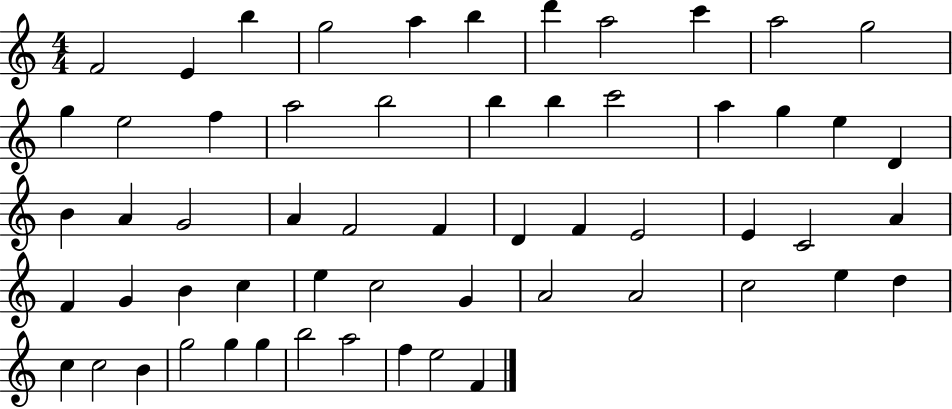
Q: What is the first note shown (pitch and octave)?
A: F4